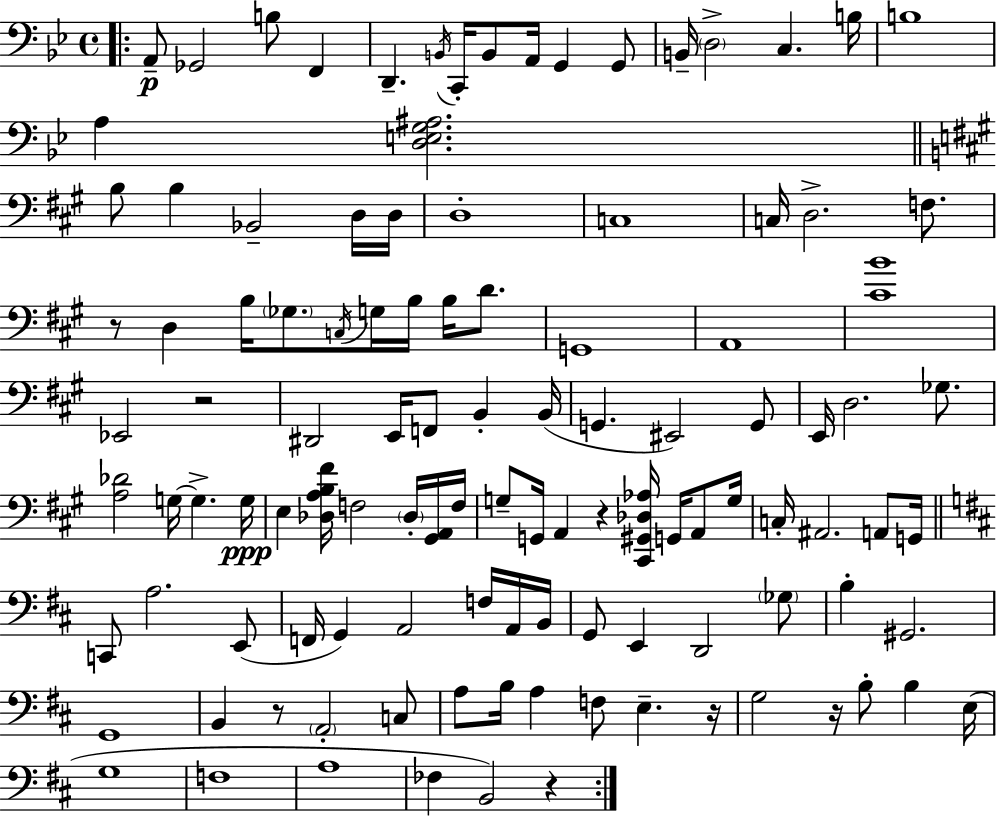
A2/e Gb2/h B3/e F2/q D2/q. {B2/s} C2/s B2/e A2/s G2/q G2/e B2/s D3/h C3/q. B3/s B3/w A3/q [D3,E3,G3,A#3]/h. B3/e B3/q Bb2/h D3/s D3/s D3/w C3/w C3/s D3/h. F3/e. R/e D3/q B3/s Gb3/e. {C3/s} G3/s B3/s B3/s D4/e. G2/w A2/w [C#4,B4]/w Eb2/h R/h D#2/h E2/s F2/e B2/q B2/s G2/q. E#2/h G2/e E2/s D3/h. Gb3/e. [A3,Db4]/h G3/s G3/q. G3/s E3/q [Db3,A3,B3,F#4]/s F3/h Db3/s [G#2,A2]/s F3/s G3/e G2/s A2/q R/q [C#2,G#2,Db3,Ab3]/s G2/s A2/e G3/s C3/s A#2/h. A2/e G2/s C2/e A3/h. E2/e F2/s G2/q A2/h F3/s A2/s B2/s G2/e E2/q D2/h Gb3/e B3/q G#2/h. G2/w B2/q R/e A2/h C3/e A3/e B3/s A3/q F3/e E3/q. R/s G3/h R/s B3/e B3/q E3/s G3/w F3/w A3/w Fb3/q B2/h R/q